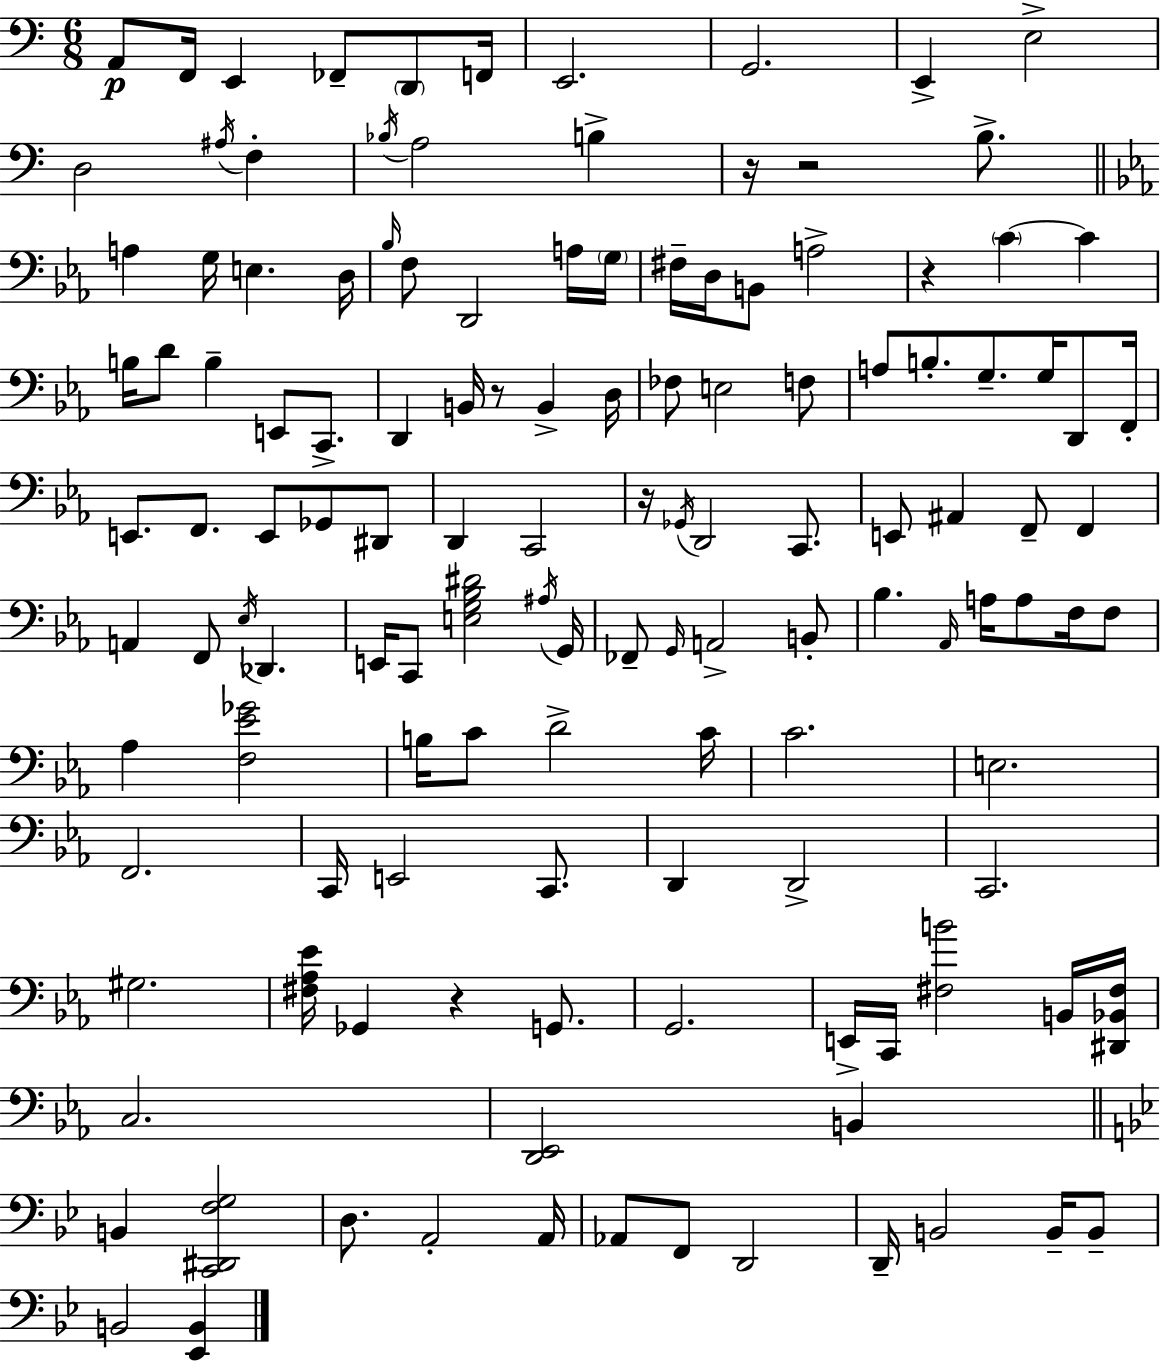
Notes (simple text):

A2/e F2/s E2/q Fb2/e D2/e F2/s E2/h. G2/h. E2/q E3/h D3/h {A#3/s} F3/q {Bb3/s} A3/h B3/q R/s R/h B3/e. A3/q G3/s E3/q. D3/s {Bb3/s} F3/e D2/h A3/s G3/s F#3/s D3/s B2/e A3/h R/q C4/q C4/q B3/s D4/e B3/q E2/e C2/e. D2/q B2/s R/e B2/q D3/s Fb3/e E3/h F3/e A3/e B3/e. G3/e. G3/s D2/e F2/s E2/e. F2/e. E2/e Gb2/e D#2/e D2/q C2/h R/s {Gb2/s} D2/h C2/e. E2/e A#2/q F2/e F2/q A2/q F2/e {Eb3/s} Db2/q. E2/s C2/e [E3,G3,Bb3,D#4]/h {A#3/s} G2/s Fb2/e {G2/s} A2/h B2/e Bb3/q. {Ab2/s} A3/s A3/e F3/s F3/e Ab3/q [F3,Eb4,Gb4]/h B3/s C4/e D4/h C4/s C4/h. E3/h. F2/h. C2/s E2/h C2/e. D2/q D2/h C2/h. G#3/h. [F#3,Ab3,Eb4]/s Gb2/q R/q G2/e. G2/h. E2/s C2/s [F#3,B4]/h B2/s [D#2,Bb2,F#3]/s C3/h. [D2,Eb2]/h B2/q B2/q [C2,D#2,F3,G3]/h D3/e. A2/h A2/s Ab2/e F2/e D2/h D2/s B2/h B2/s B2/e B2/h [Eb2,B2]/q